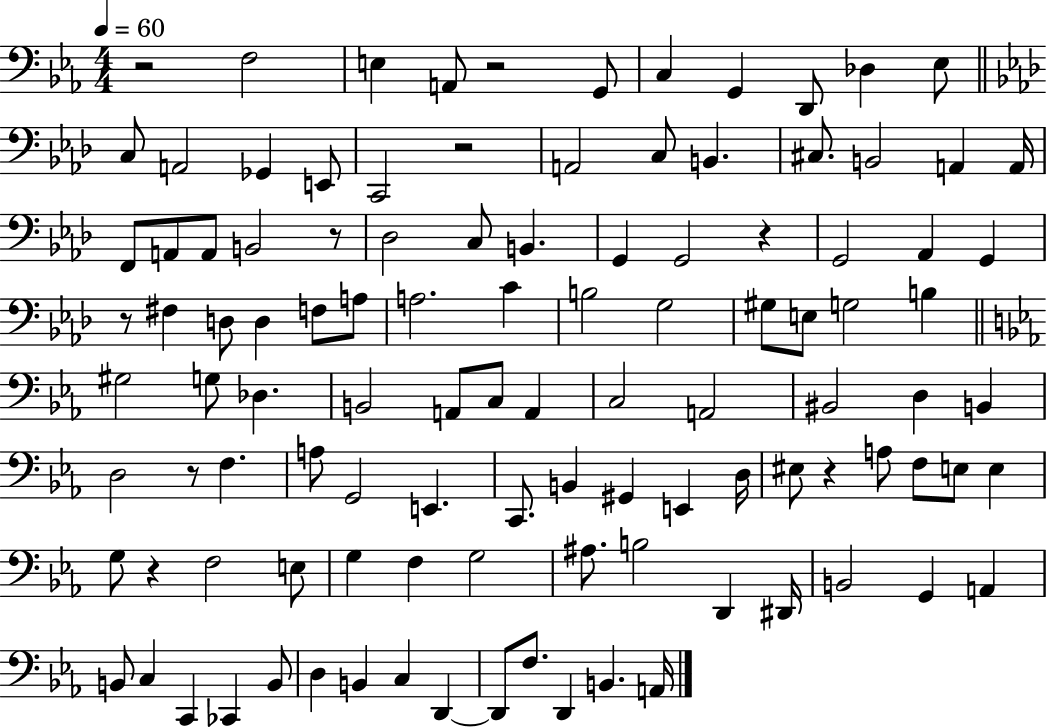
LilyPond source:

{
  \clef bass
  \numericTimeSignature
  \time 4/4
  \key ees \major
  \tempo 4 = 60
  r2 f2 | e4 a,8 r2 g,8 | c4 g,4 d,8 des4 ees8 | \bar "||" \break \key aes \major c8 a,2 ges,4 e,8 | c,2 r2 | a,2 c8 b,4. | cis8. b,2 a,4 a,16 | \break f,8 a,8 a,8 b,2 r8 | des2 c8 b,4. | g,4 g,2 r4 | g,2 aes,4 g,4 | \break r8 fis4 d8 d4 f8 a8 | a2. c'4 | b2 g2 | gis8 e8 g2 b4 | \break \bar "||" \break \key c \minor gis2 g8 des4. | b,2 a,8 c8 a,4 | c2 a,2 | bis,2 d4 b,4 | \break d2 r8 f4. | a8 g,2 e,4. | c,8. b,4 gis,4 e,4 d16 | eis8 r4 a8 f8 e8 e4 | \break g8 r4 f2 e8 | g4 f4 g2 | ais8. b2 d,4 dis,16 | b,2 g,4 a,4 | \break b,8 c4 c,4 ces,4 b,8 | d4 b,4 c4 d,4~ | d,8 f8. d,4 b,4. a,16 | \bar "|."
}